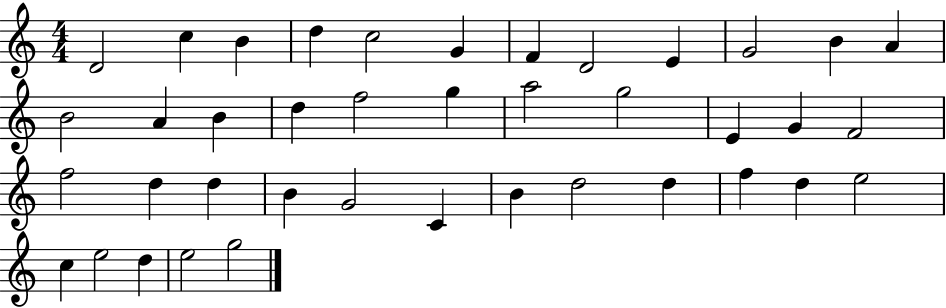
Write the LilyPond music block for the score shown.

{
  \clef treble
  \numericTimeSignature
  \time 4/4
  \key c \major
  d'2 c''4 b'4 | d''4 c''2 g'4 | f'4 d'2 e'4 | g'2 b'4 a'4 | \break b'2 a'4 b'4 | d''4 f''2 g''4 | a''2 g''2 | e'4 g'4 f'2 | \break f''2 d''4 d''4 | b'4 g'2 c'4 | b'4 d''2 d''4 | f''4 d''4 e''2 | \break c''4 e''2 d''4 | e''2 g''2 | \bar "|."
}